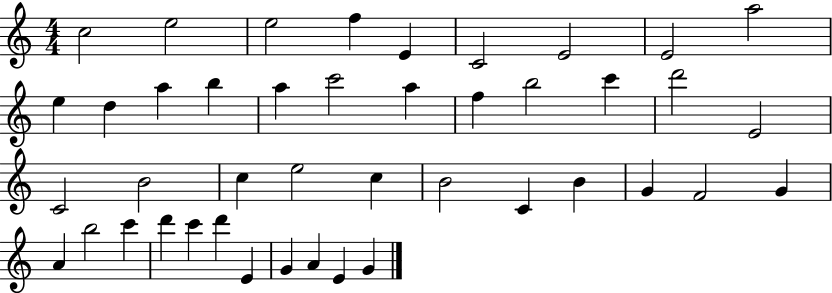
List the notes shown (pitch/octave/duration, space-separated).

C5/h E5/h E5/h F5/q E4/q C4/h E4/h E4/h A5/h E5/q D5/q A5/q B5/q A5/q C6/h A5/q F5/q B5/h C6/q D6/h E4/h C4/h B4/h C5/q E5/h C5/q B4/h C4/q B4/q G4/q F4/h G4/q A4/q B5/h C6/q D6/q C6/q D6/q E4/q G4/q A4/q E4/q G4/q